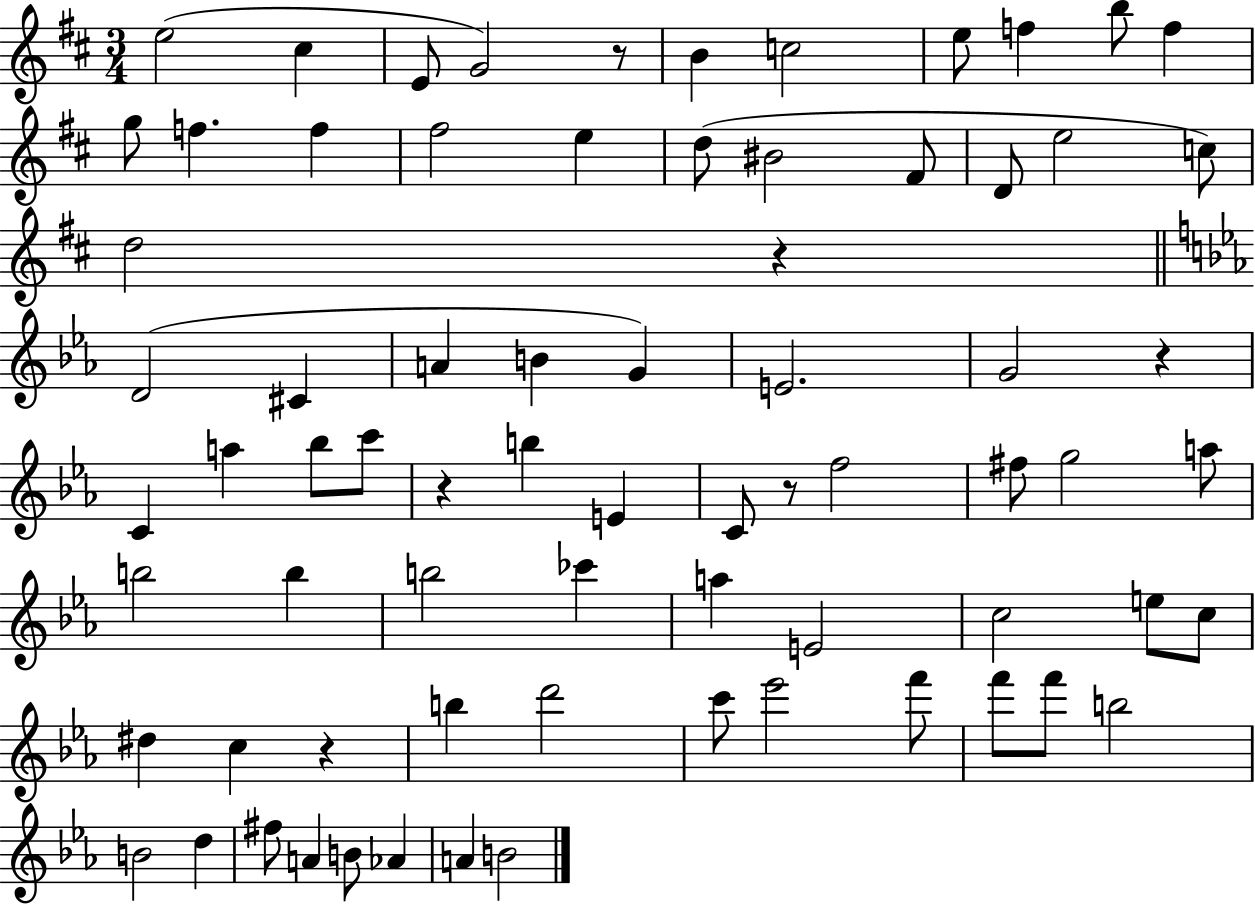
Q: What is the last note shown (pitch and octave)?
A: B4